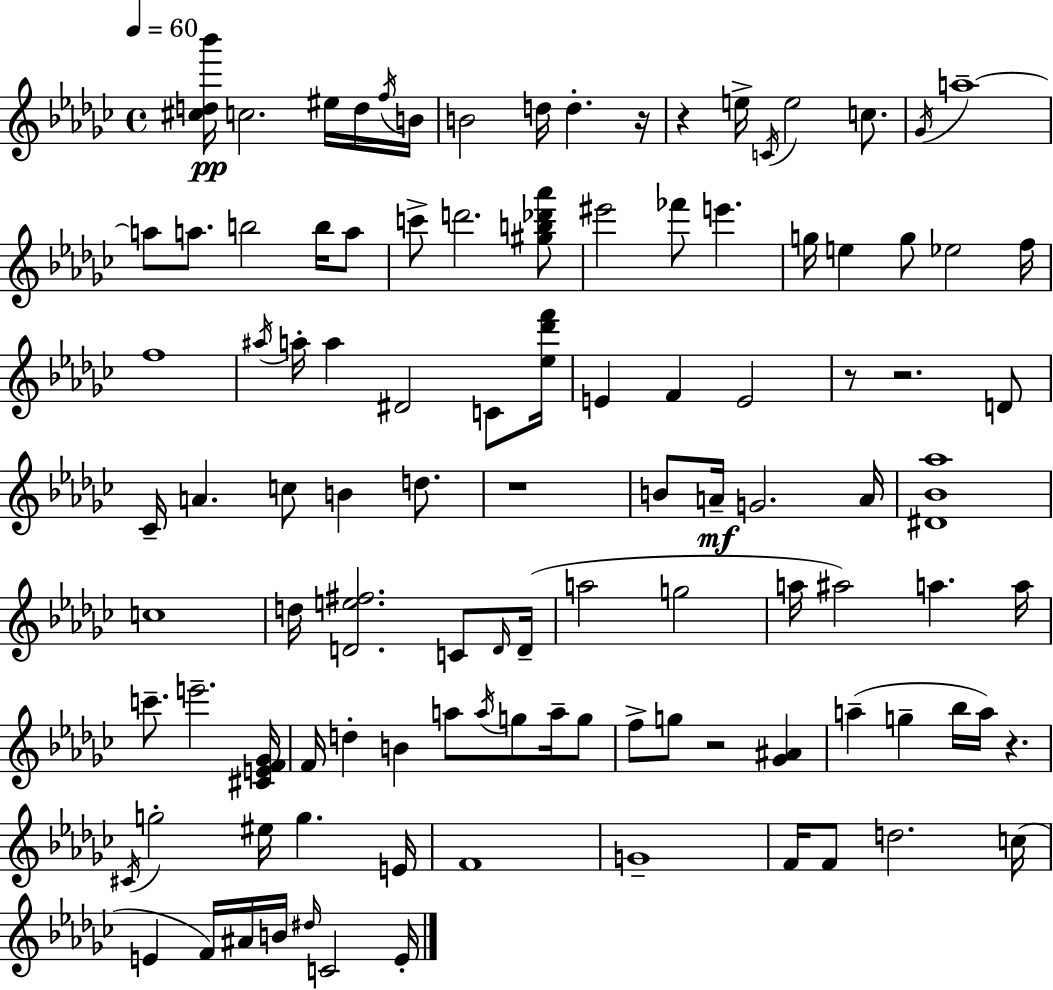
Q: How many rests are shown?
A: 7